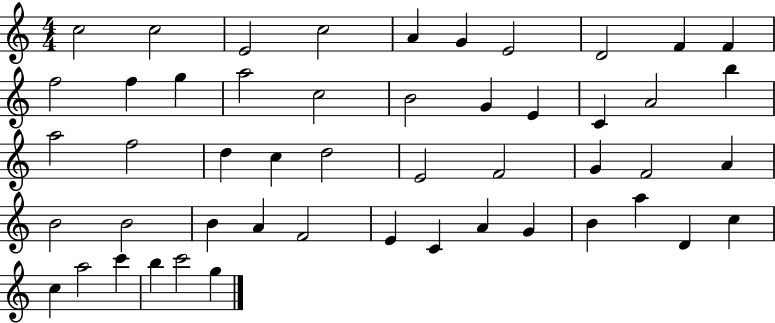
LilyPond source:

{
  \clef treble
  \numericTimeSignature
  \time 4/4
  \key c \major
  c''2 c''2 | e'2 c''2 | a'4 g'4 e'2 | d'2 f'4 f'4 | \break f''2 f''4 g''4 | a''2 c''2 | b'2 g'4 e'4 | c'4 a'2 b''4 | \break a''2 f''2 | d''4 c''4 d''2 | e'2 f'2 | g'4 f'2 a'4 | \break b'2 b'2 | b'4 a'4 f'2 | e'4 c'4 a'4 g'4 | b'4 a''4 d'4 c''4 | \break c''4 a''2 c'''4 | b''4 c'''2 g''4 | \bar "|."
}